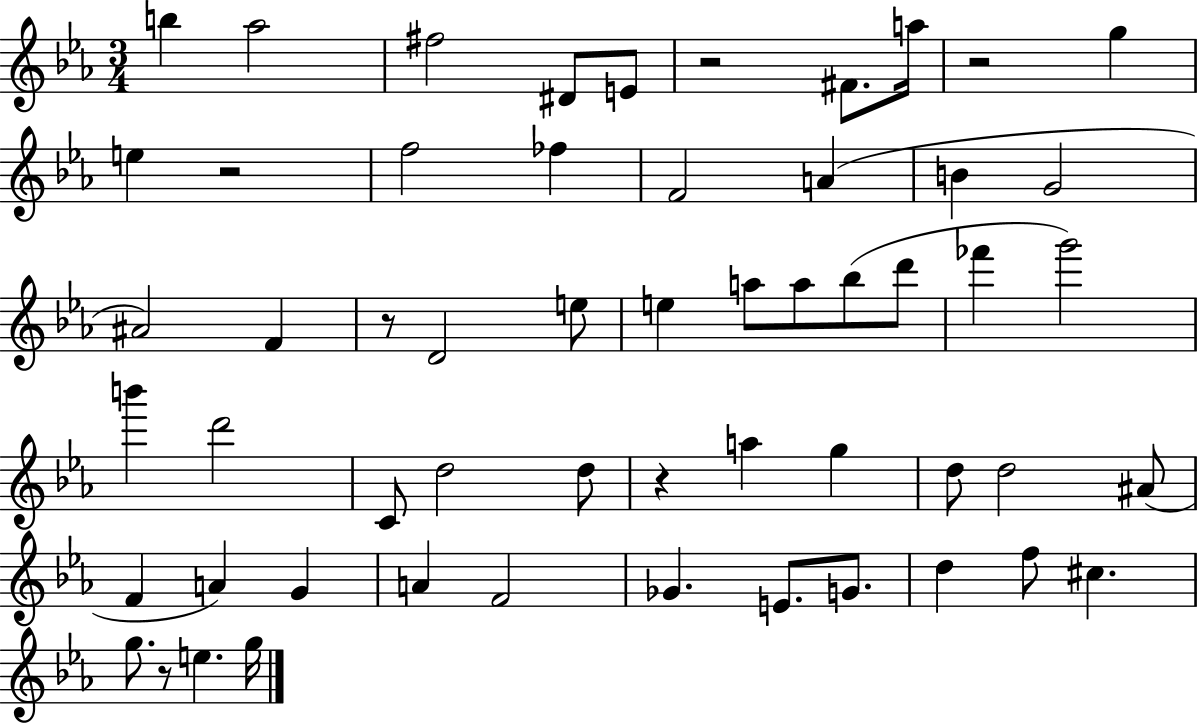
B5/q Ab5/h F#5/h D#4/e E4/e R/h F#4/e. A5/s R/h G5/q E5/q R/h F5/h Fb5/q F4/h A4/q B4/q G4/h A#4/h F4/q R/e D4/h E5/e E5/q A5/e A5/e Bb5/e D6/e Fb6/q G6/h B6/q D6/h C4/e D5/h D5/e R/q A5/q G5/q D5/e D5/h A#4/e F4/q A4/q G4/q A4/q F4/h Gb4/q. E4/e. G4/e. D5/q F5/e C#5/q. G5/e. R/e E5/q. G5/s